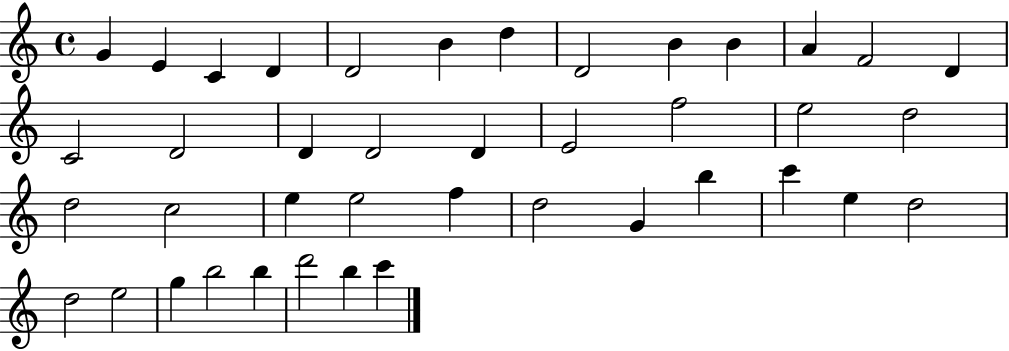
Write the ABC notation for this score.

X:1
T:
M:C
L:1/8
K:C
G2 E2 C2 D2 | D4 B2 d2 | D4 B2 B2 | A2 F4 D2 |
C4 D4 | D2 D4 D2 | E4 f4 | e4 d4 |
d4 c4 | e2 e4 f2 | d4 G2 b2 | c'2 e2 d4 |
d4 e4 | g2 b4 b2 | d'4 b2 c'2 |]